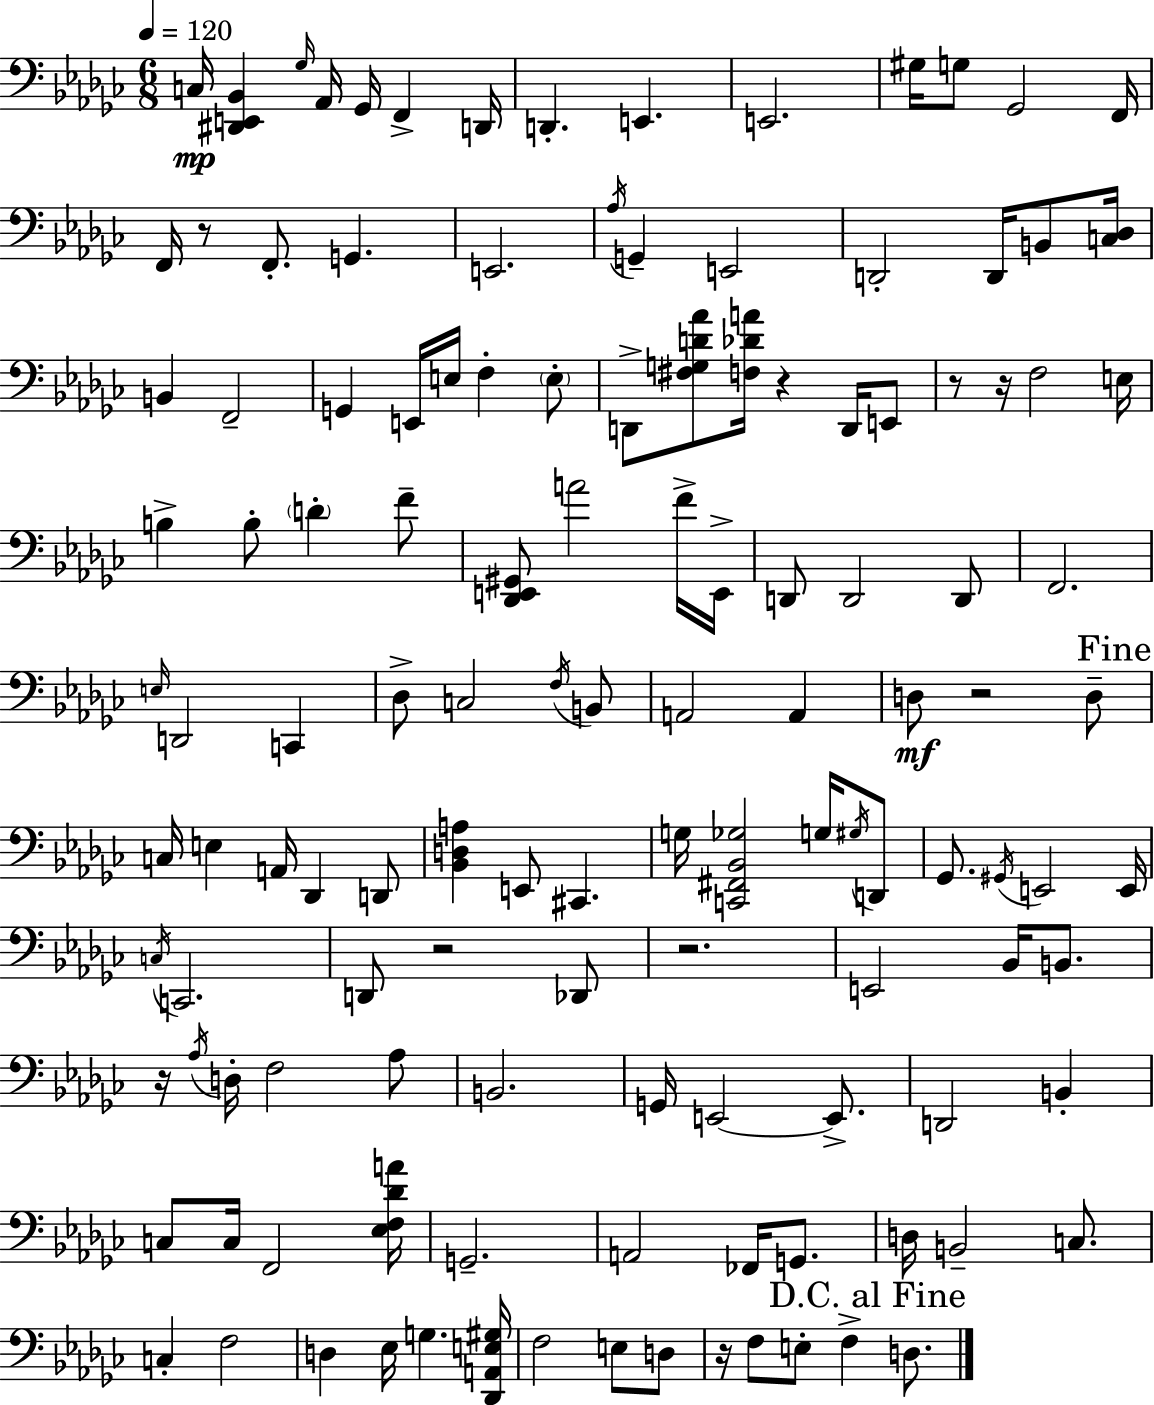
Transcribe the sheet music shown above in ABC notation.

X:1
T:
M:6/8
L:1/8
Q:1/4=120
K:Ebm clef=bass
!mp!=C,/2 [^D,,=E,,B,,]2 {G,/2} A,,/2 G,,/2 !accent!F,,2 =D,,/2 | .=D,,3 =E,,3 | =E,,6 | ^G,/2 =G, _G,,4 F,,/2 |
F,,/2 z .F,,3/2 =G,,3 | =E,,6 | {/A,/2} !tenuto!=G,,2 =E,,4 | .=D,,4 =D,,/2 =B,, [=C,_D,]/2 |
=B,,2 !tenuto!F,,4 | =G,,2 =E,,/2 =E,/2 .F,2 .=E, | !accent!=D,, [^F,=G,=DA] [=F,_D=A]/2 z2 =D,,/2 =E,, | z z/2 F,4 =E,/2 |
!accent!=B,2 .=B, .=D2 !tenuto!F | [D,,=E,,^G,,] =A4 !accent!F/2 !accent!=E,,/2 | =D,, =D,,4 =D,, | F,,6 |
{=E,/2} =D,,4 =C,,2 | !accent!D, =C,4 {/F,/2} =B,, | =A,,4 =A,,2 | !mf!=D, z4 !tenuto!=D, "^Fine"|
=C,/2 =E,2 =A,,/2 D,,2 =D,, | [B,,=D,=A,]2 =E,, ^C,,3 | =G,/2 [=C,,^F,,B,,_G,]4 =G,/2 {/^G,/2} =D,, | G,,3/2 {/^G,,/2} =E,,4 =E,,/2 |
{/=C,/2} =C,,6 | =D,, z4 _D,, | z6 | =E,,4 B,,/2 =B,,3/2 |
z/2 {/A,/2} .=D,/2 F,4 A, | =B,,6 | =G,,/2 =E,,4- !accent!=E,,3/2 | =D,,4 .=B,,2 |
=C, =C,/2 F,,4 [E,F,D=A]/2 | !tenuto!=G,,6 | =A,,4 _F,,/2 =G,,3/2 | =D,/2 !tenuto!=B,,4 =C,3/2 |
.=C,2 F,4 | =D,2 E,/2 =G,3 [_D,,=A,,=E,^G,]/2 | F,4 =E, =D, | z/2 F, .=E, !accent!F,2 =D,3/2 "^D.C. al Fine"|]